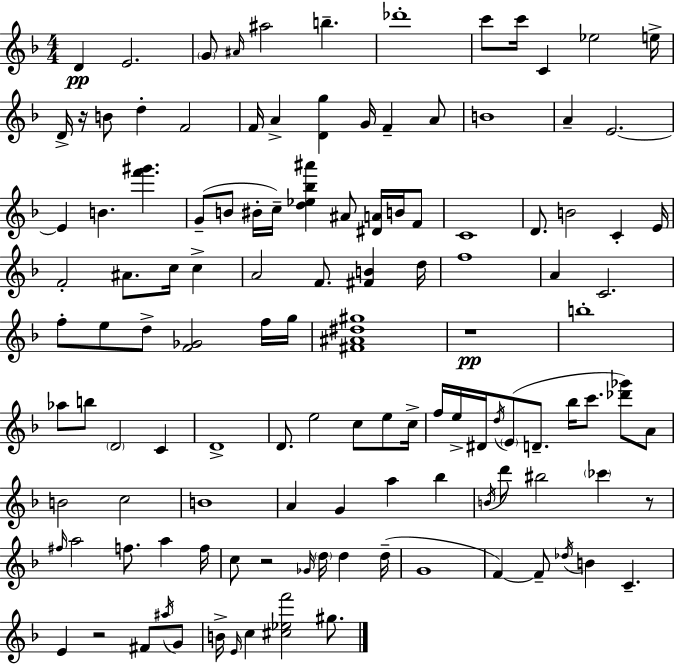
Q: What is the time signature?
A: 4/4